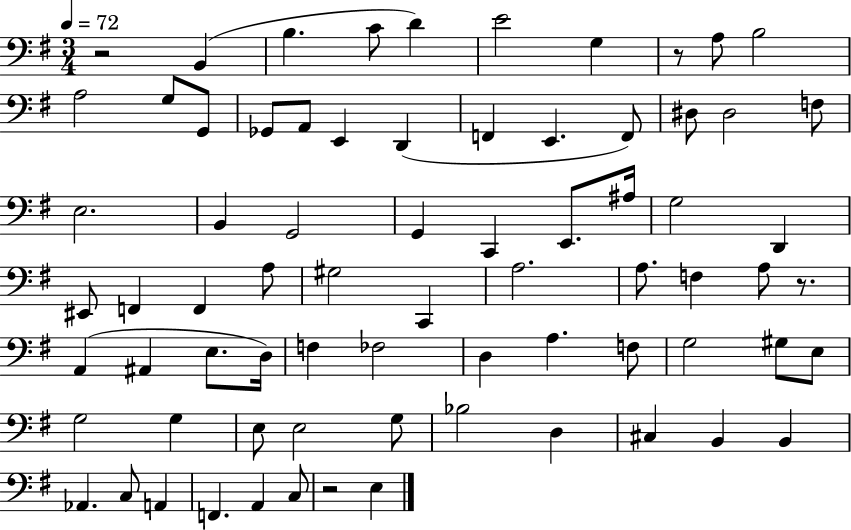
R/h B2/q B3/q. C4/e D4/q E4/h G3/q R/e A3/e B3/h A3/h G3/e G2/e Gb2/e A2/e E2/q D2/q F2/q E2/q. F2/e D#3/e D#3/h F3/e E3/h. B2/q G2/h G2/q C2/q E2/e. A#3/s G3/h D2/q E#2/e F2/q F2/q A3/e G#3/h C2/q A3/h. A3/e. F3/q A3/e R/e. A2/q A#2/q E3/e. D3/s F3/q Fb3/h D3/q A3/q. F3/e G3/h G#3/e E3/e G3/h G3/q E3/e E3/h G3/e Bb3/h D3/q C#3/q B2/q B2/q Ab2/q. C3/e A2/q F2/q. A2/q C3/e R/h E3/q